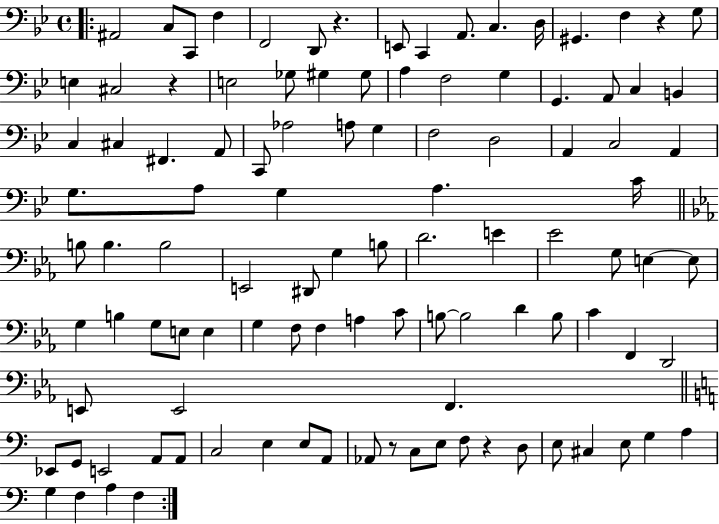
{
  \clef bass
  \time 4/4
  \defaultTimeSignature
  \key bes \major
  \repeat volta 2 { \bar ".|:" ais,2 c8 c,8 f4 | f,2 d,8 r4. | e,8 c,4 a,8. c4. d16 | gis,4. f4 r4 g8 | \break e4 cis2 r4 | e2 ges8 gis4 gis8 | a4 f2 g4 | g,4. a,8 c4 b,4 | \break c4 cis4 fis,4. a,8 | c,8 aes2 a8 g4 | f2 d2 | a,4 c2 a,4 | \break g8. a8 g4 a4. c'16 | \bar "||" \break \key ees \major b8 b4. b2 | e,2 dis,8 g4 b8 | d'2. e'4 | ees'2 g8 e4~ e8 | \break g4 b4 g8 e8 e4 | g4 f8 f4 a4 c'8 | b8~ b2 d'4 b8 | c'4 f,4 d,2 | \break e,8 e,2 f,4. | \bar "||" \break \key a \minor ees,8 g,8 e,2 a,8 a,8 | c2 e4 e8 a,8 | aes,8 r8 c8 e8 f8 r4 d8 | e8 cis4 e8 g4 a4 | \break g4 f4 a4 f4 | }
}